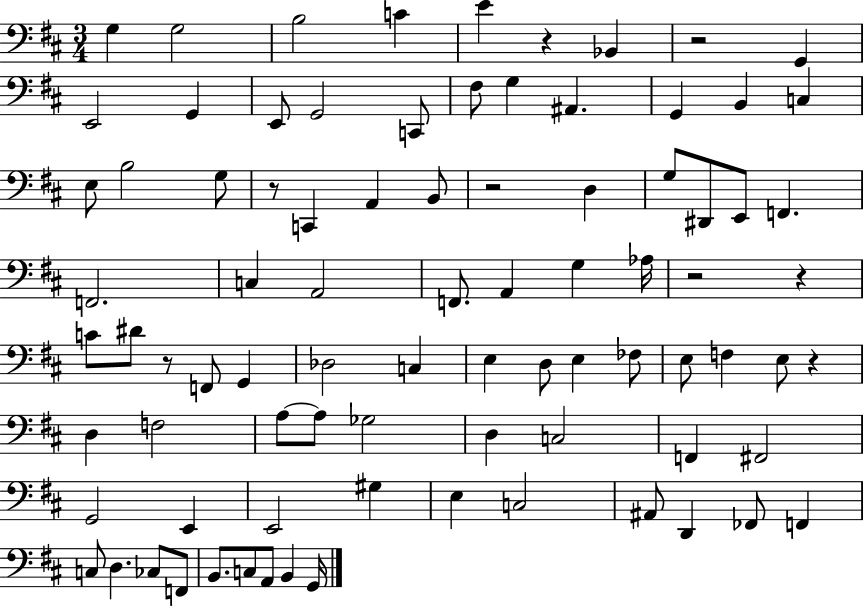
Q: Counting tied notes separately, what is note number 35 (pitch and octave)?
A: G3